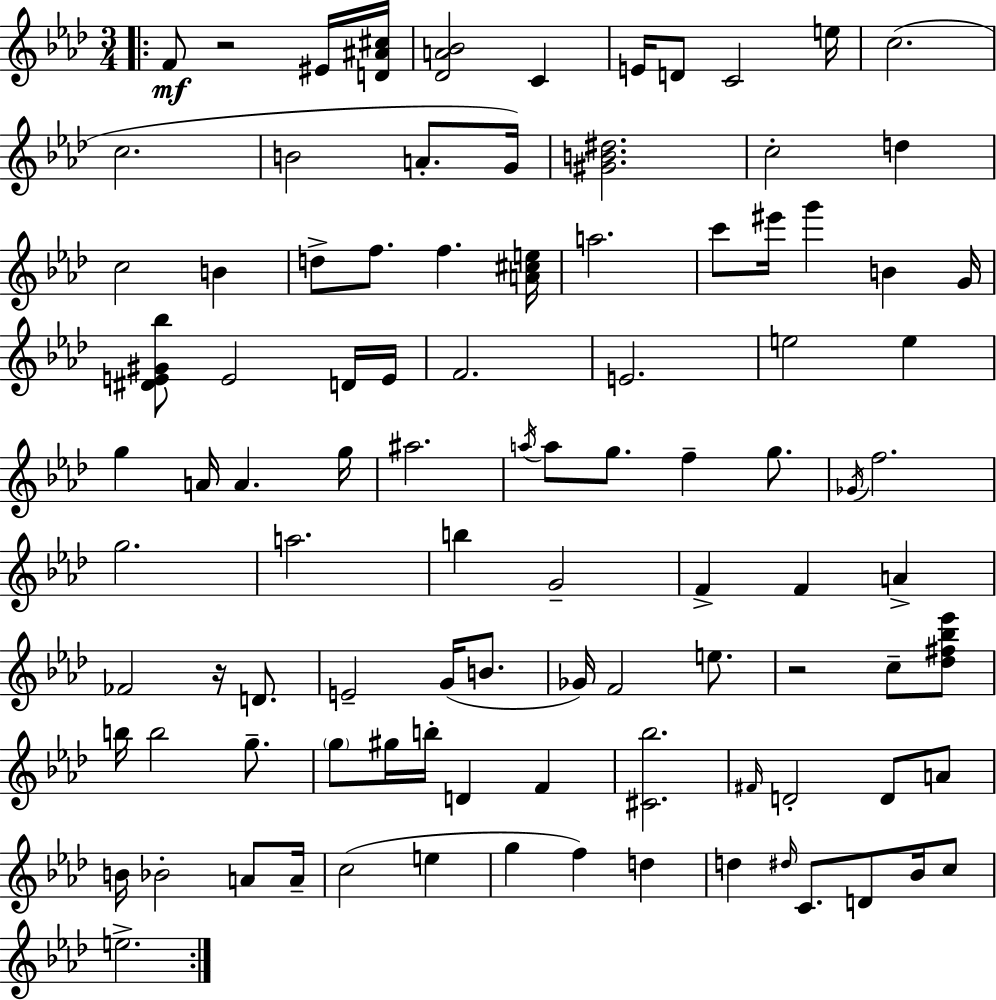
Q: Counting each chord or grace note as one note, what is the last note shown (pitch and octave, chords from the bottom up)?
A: E5